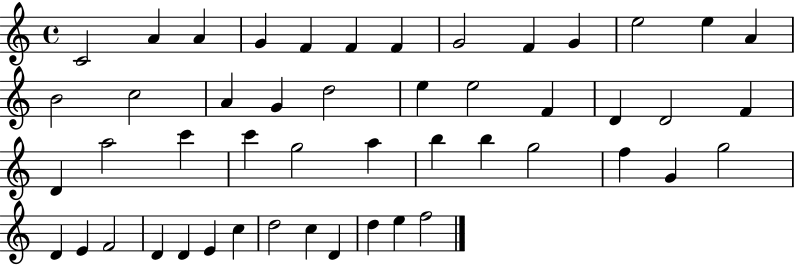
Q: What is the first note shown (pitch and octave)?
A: C4